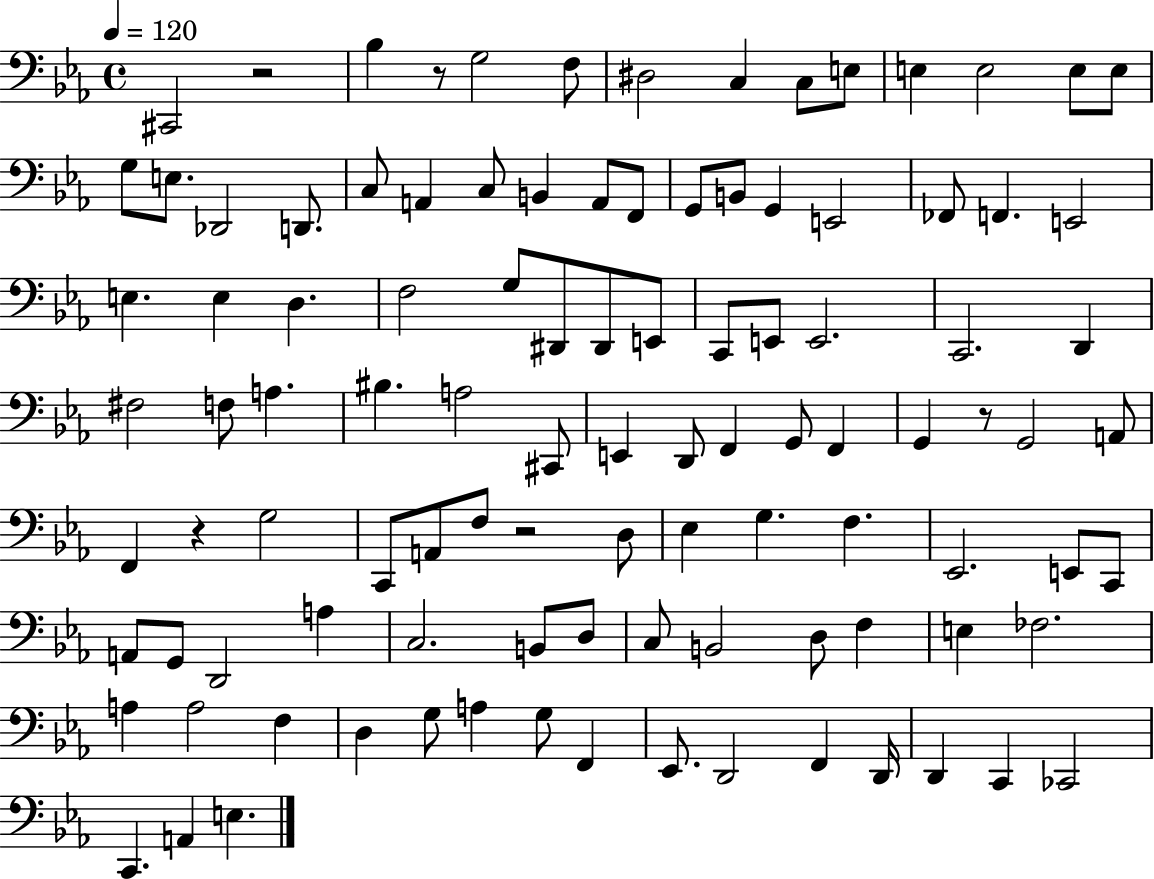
{
  \clef bass
  \time 4/4
  \defaultTimeSignature
  \key ees \major
  \tempo 4 = 120
  cis,2 r2 | bes4 r8 g2 f8 | dis2 c4 c8 e8 | e4 e2 e8 e8 | \break g8 e8. des,2 d,8. | c8 a,4 c8 b,4 a,8 f,8 | g,8 b,8 g,4 e,2 | fes,8 f,4. e,2 | \break e4. e4 d4. | f2 g8 dis,8 dis,8 e,8 | c,8 e,8 e,2. | c,2. d,4 | \break fis2 f8 a4. | bis4. a2 cis,8 | e,4 d,8 f,4 g,8 f,4 | g,4 r8 g,2 a,8 | \break f,4 r4 g2 | c,8 a,8 f8 r2 d8 | ees4 g4. f4. | ees,2. e,8 c,8 | \break a,8 g,8 d,2 a4 | c2. b,8 d8 | c8 b,2 d8 f4 | e4 fes2. | \break a4 a2 f4 | d4 g8 a4 g8 f,4 | ees,8. d,2 f,4 d,16 | d,4 c,4 ces,2 | \break c,4. a,4 e4. | \bar "|."
}